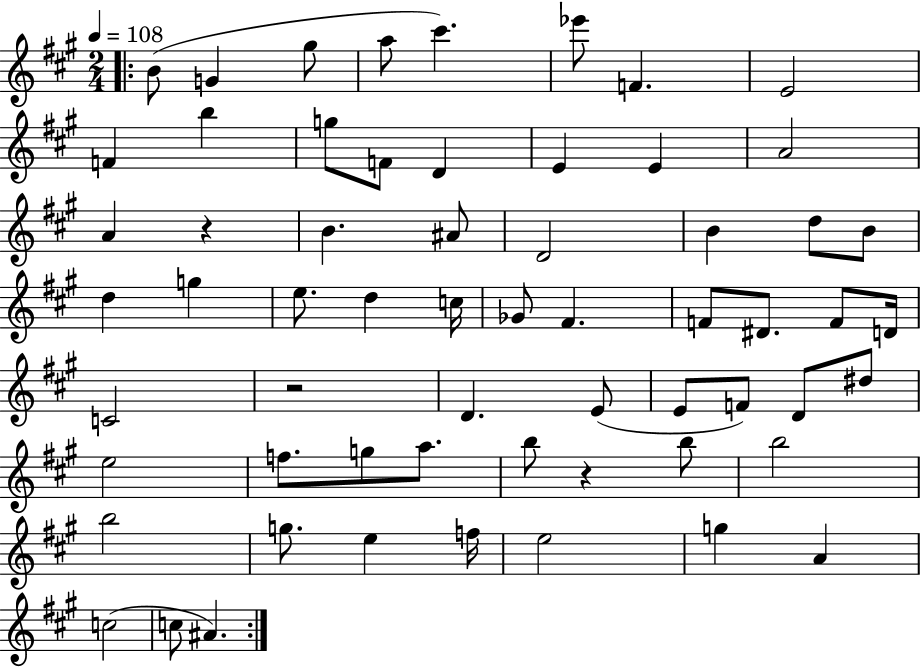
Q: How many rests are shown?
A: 3